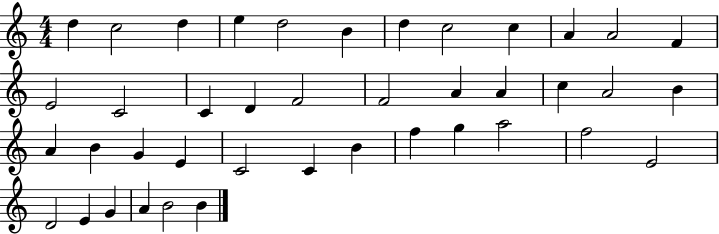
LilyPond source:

{
  \clef treble
  \numericTimeSignature
  \time 4/4
  \key c \major
  d''4 c''2 d''4 | e''4 d''2 b'4 | d''4 c''2 c''4 | a'4 a'2 f'4 | \break e'2 c'2 | c'4 d'4 f'2 | f'2 a'4 a'4 | c''4 a'2 b'4 | \break a'4 b'4 g'4 e'4 | c'2 c'4 b'4 | f''4 g''4 a''2 | f''2 e'2 | \break d'2 e'4 g'4 | a'4 b'2 b'4 | \bar "|."
}